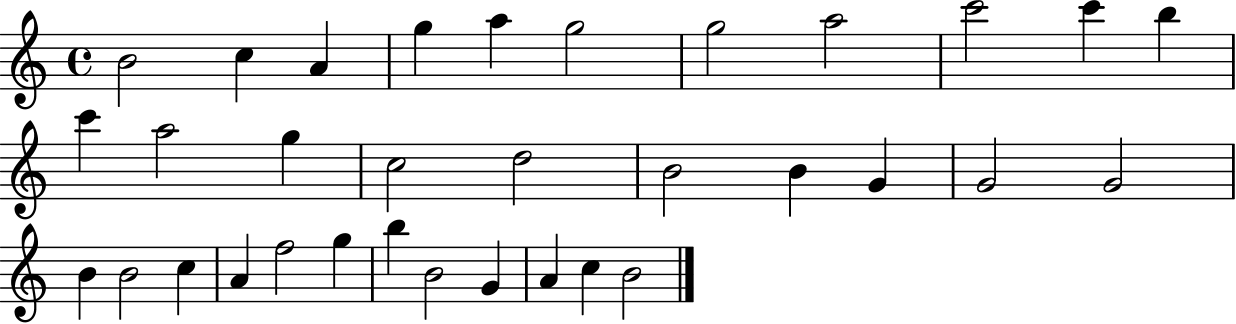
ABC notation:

X:1
T:
M:C
L:1/8
K:C
B4 c2 A2 | g2 a2 g4 | g4 a4 | c'4 c'2 b2 |
c'2 a4 g2 | c4 d4 | B4 B2 G2 | G4 G4 |
B2 B4 c2 | A2 f4 g2 | b2 B4 G2 | A2 c2 B4 |]